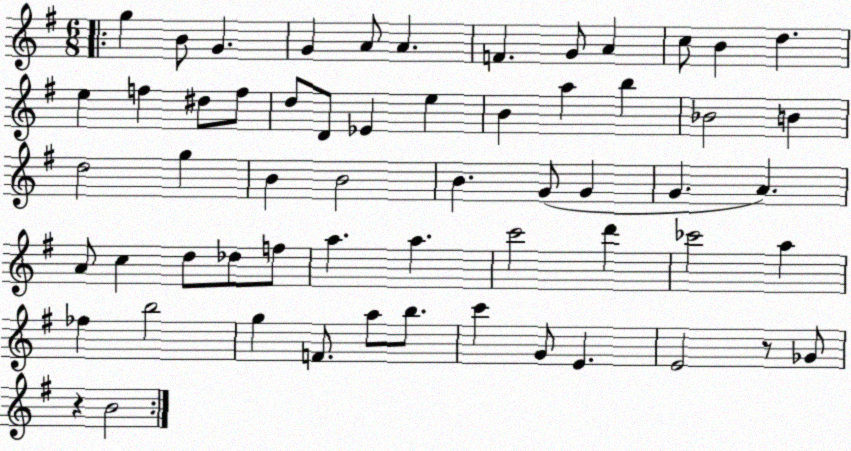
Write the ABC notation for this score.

X:1
T:
M:6/8
L:1/8
K:G
|: g2 B G3 | G2 A A3 | =F3 G A2 | c B2 d3 |
e2 =f2 ^d =f | d D _E2 =e2 | B2 a2 b2 | _B4 =B2 |
d4 g2 | B2 B4 | B3 (G G2 | G3 A3) |
A c2 d _d =f | a3 a3 | c'4 d'2 | _c'4 a2 |
_f2 b4 | g2 =F3/2 a b3/2 | c'2 G E3 | E4 z _G |
z2 B4 :|